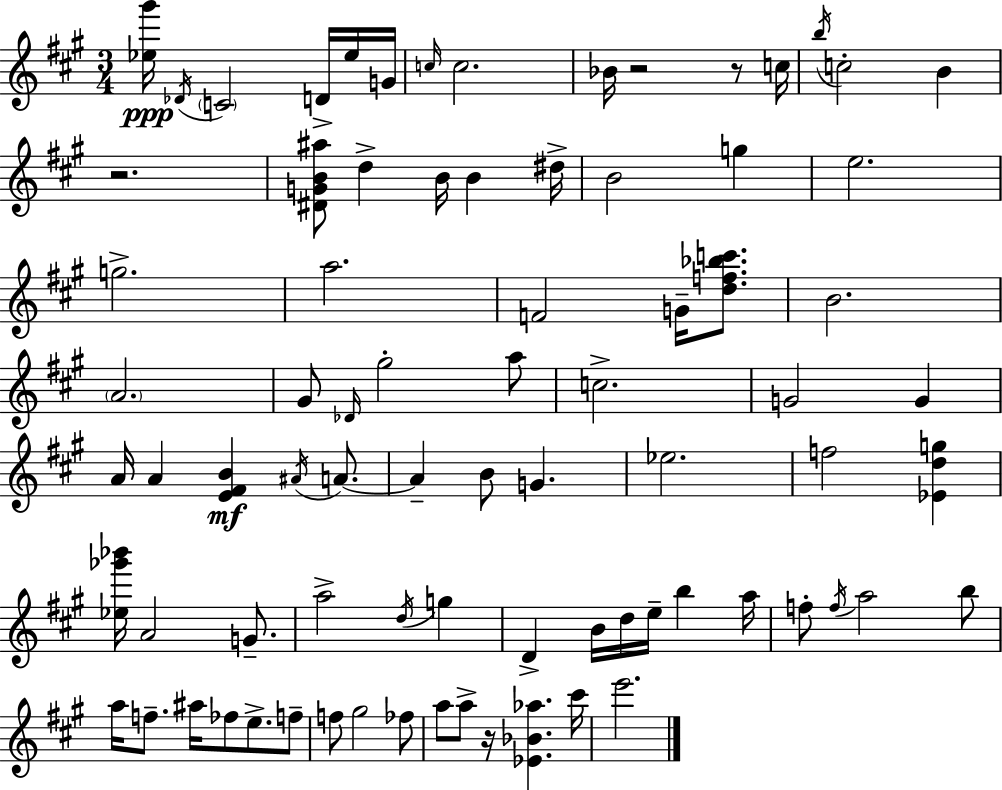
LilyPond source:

{
  \clef treble
  \numericTimeSignature
  \time 3/4
  \key a \major
  <ees'' gis'''>16\ppp \acciaccatura { des'16 } \parenthesize c'2 d'16-> ees''16 g'16 | \grace { c''16 } c''2. | bes'16 r2 r8 c''16 | \acciaccatura { b''16 } c''2-. b'4 | \break r2. | <dis' g' b' ais''>8 d''4-> b'16 b'4 dis''16-> | b'2 g''4 | e''2. | \break g''2.-> | a''2. | f'2 g'16-- <d'' f'' bes'' c'''>8. | b'2. | \break \parenthesize a'2. | gis'8 \grace { des'16 } gis''2-. a''8 | c''2.-> | g'2 g'4 | \break a'16 a'4 <e' fis' b'>4\mf \acciaccatura { ais'16 } a'8.~ | a'4-- b'8 g'4. | ees''2. | f''2 <ees' d'' g''>4 | \break <ees'' ges''' bes'''>16 a'2 g'8.-- | a''2-> \acciaccatura { d''16 } g''4 | d'4-> b'16 d''16 e''16-- b''4 a''16 | f''8-. \acciaccatura { f''16 } a''2 b''8 | \break a''16 f''8.-- ais''16 fes''8 e''8.-> f''8-- | f''8 gis''2 fes''8 | a''8 a''8-> r16 <ees' bes' aes''>4. cis'''16 | e'''2. | \break \bar "|."
}